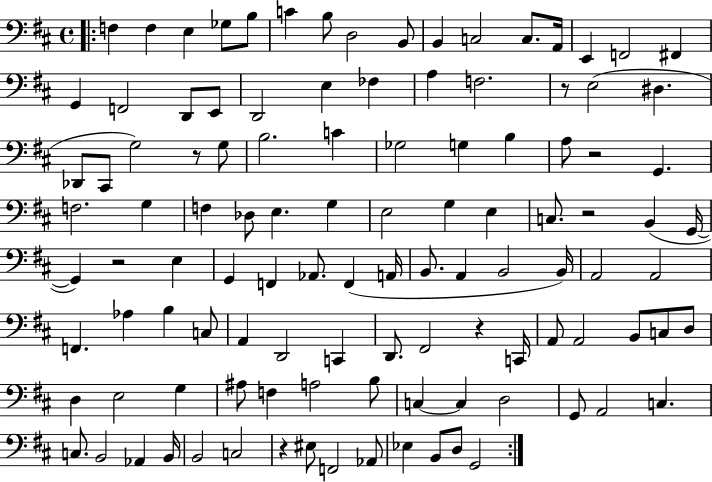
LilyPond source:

{
  \clef bass
  \time 4/4
  \defaultTimeSignature
  \key d \major
  \repeat volta 2 { \bar ".|:" f4 f4 e4 ges8 b8 | c'4 b8 d2 b,8 | b,4 c2 c8. a,16 | e,4 f,2 fis,4 | \break g,4 f,2 d,8 e,8 | d,2 e4 fes4 | a4 f2. | r8 e2( dis4. | \break des,8 cis,8 g2) r8 g8 | b2. c'4 | ges2 g4 b4 | a8 r2 g,4. | \break f2. g4 | f4 des8 e4. g4 | e2 g4 e4 | c8. r2 b,4( g,16~ | \break g,4) r2 e4 | g,4 f,4 aes,8. f,4( a,16 | b,8. a,4 b,2 b,16) | a,2 a,2 | \break f,4. aes4 b4 c8 | a,4 d,2 c,4 | d,8. fis,2 r4 c,16 | a,8 a,2 b,8 c8 d8 | \break d4 e2 g4 | ais8 f4 a2 b8 | c4~ c4 d2 | g,8 a,2 c4. | \break c8. b,2 aes,4 b,16 | b,2 c2 | r4 eis8 f,2 aes,8 | ees4 b,8 d8 g,2 | \break }
}